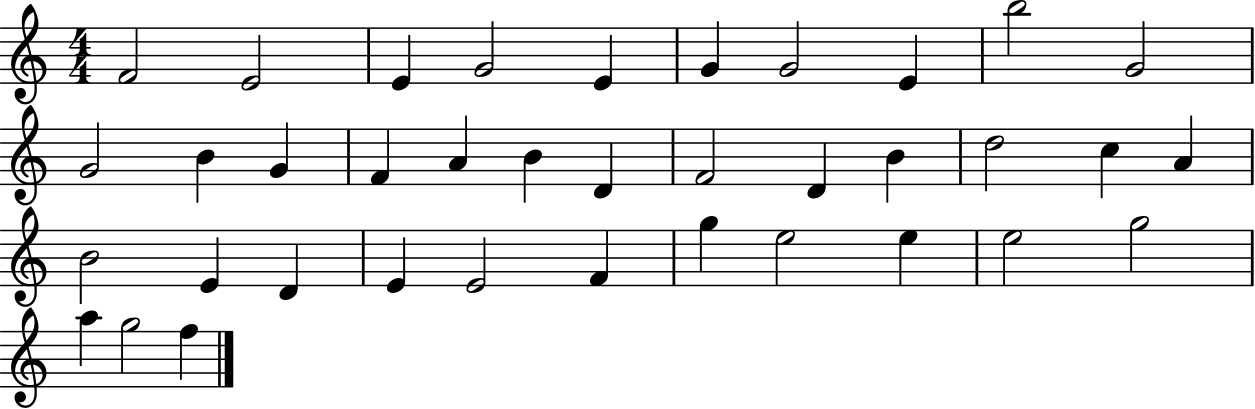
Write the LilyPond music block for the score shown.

{
  \clef treble
  \numericTimeSignature
  \time 4/4
  \key c \major
  f'2 e'2 | e'4 g'2 e'4 | g'4 g'2 e'4 | b''2 g'2 | \break g'2 b'4 g'4 | f'4 a'4 b'4 d'4 | f'2 d'4 b'4 | d''2 c''4 a'4 | \break b'2 e'4 d'4 | e'4 e'2 f'4 | g''4 e''2 e''4 | e''2 g''2 | \break a''4 g''2 f''4 | \bar "|."
}